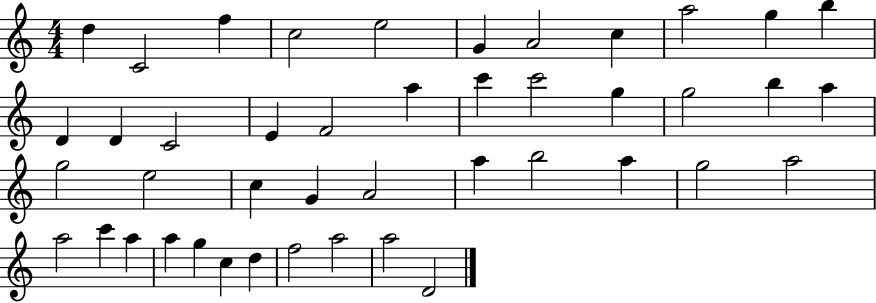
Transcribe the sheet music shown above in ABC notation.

X:1
T:
M:4/4
L:1/8
K:C
d2 C4 f2 | c4 e4 | G2 A4 c2 | a4 g2 b2 |
D2 D2 C4 | E2 F4 a2 | c'2 c'4 g2 | g4 b2 a2 |
g4 e4 | c2 G2 A4 | a2 b4 a2 | g4 a4 |
a4 c'2 a2 | a2 g2 c2 d2 | f4 a4 | a4 D4 |]